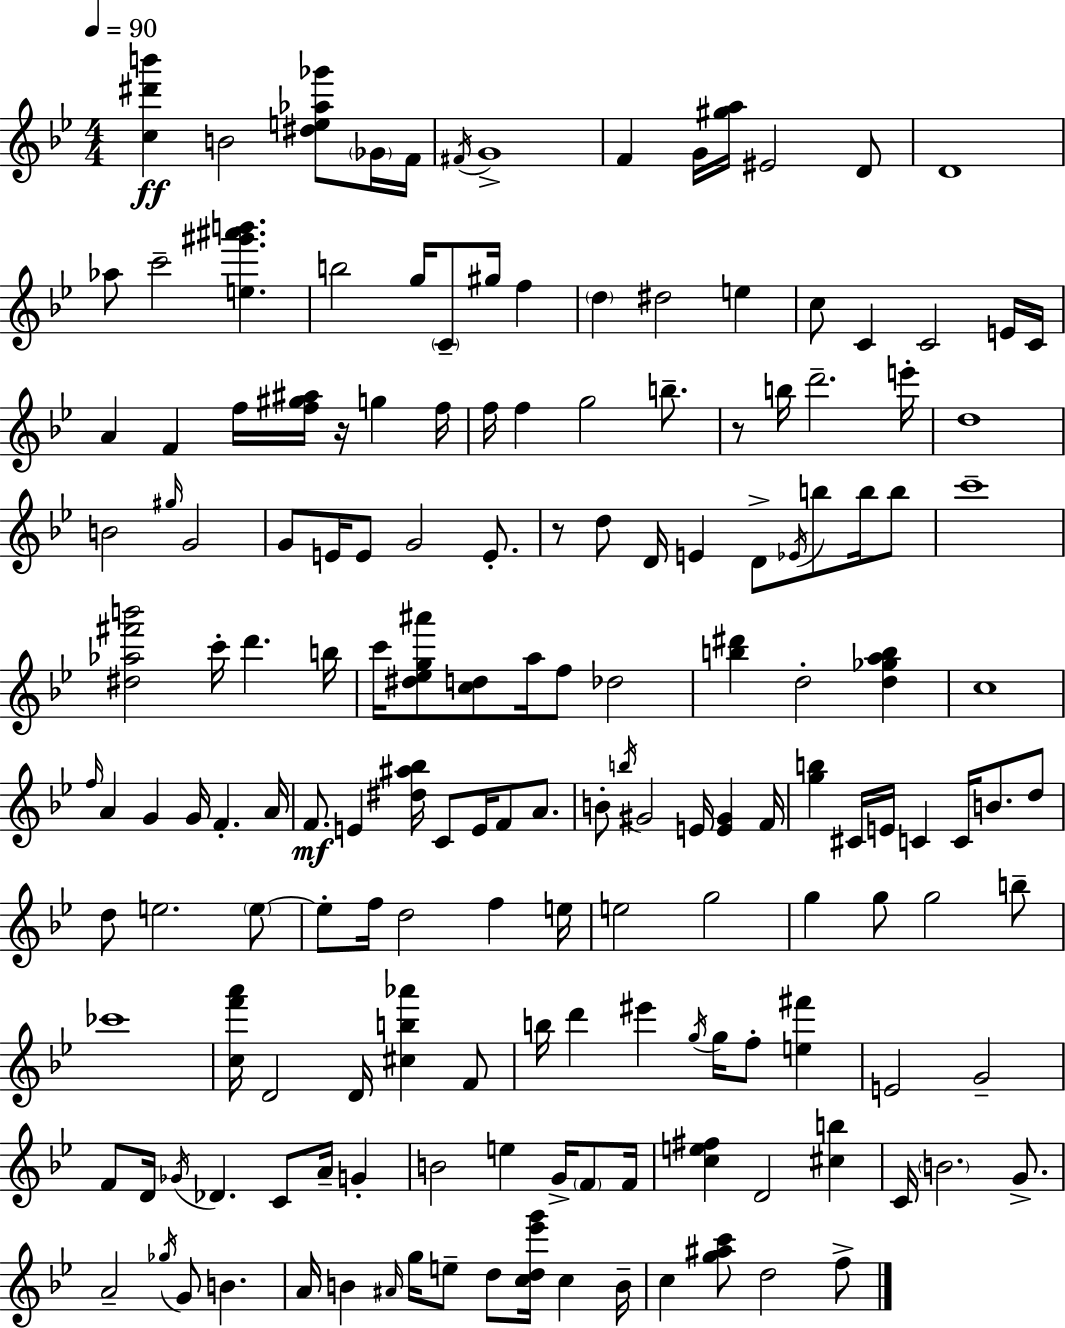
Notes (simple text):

[C5,D#6,B6]/q B4/h [D#5,E5,Ab5,Gb6]/e Gb4/s F4/s {F#4/s} G4/w F4/q G4/s [G#5,A5]/s E#4/h D4/e D4/w Ab5/e C6/h [E5,G#6,A#6,B6]/q. B5/h G5/s C4/e G#5/s F5/q D5/q D#5/h E5/q C5/e C4/q C4/h E4/s C4/s A4/q F4/q F5/s [F5,G#5,A#5]/s R/s G5/q F5/s F5/s F5/q G5/h B5/e. R/e B5/s D6/h. E6/s D5/w B4/h {G#5/s} G4/h G4/e E4/s E4/e G4/h E4/e. R/e D5/e D4/s E4/q D4/e {Eb4/s} B5/e B5/s B5/e C6/w [D#5,Ab5,F#6,B6]/h C6/s D6/q. B5/s C6/s [D#5,Eb5,G5,A#6]/e [C5,D5]/e A5/s F5/e Db5/h [B5,D#6]/q D5/h [D5,Gb5,A5,B5]/q C5/w {F5/s} A4/q G4/q G4/s F4/q. A4/s F4/e. E4/q [D#5,A#5,Bb5]/s C4/e E4/s F4/e A4/e. B4/e {B5/s} G#4/h E4/s [E4,G#4]/q F4/s [G5,B5]/q C#4/s E4/s C4/q C4/s B4/e. D5/e D5/e E5/h. E5/e E5/e F5/s D5/h F5/q E5/s E5/h G5/h G5/q G5/e G5/h B5/e Cb6/w [C5,F6,A6]/s D4/h D4/s [C#5,B5,Ab6]/q F4/e B5/s D6/q E#6/q {G5/s} G5/s F5/e [E5,F#6]/q E4/h G4/h F4/e D4/s {Gb4/s} Db4/q. C4/e A4/s G4/q B4/h E5/q G4/s F4/e F4/s [C5,E5,F#5]/q D4/h [C#5,B5]/q C4/s B4/h. G4/e. A4/h {Gb5/s} G4/e B4/q. A4/s B4/q {A#4/s} G5/s E5/e D5/e [C5,D5,Eb6,G6]/s C5/q B4/s C5/q [G5,A#5,C6]/e D5/h F5/e